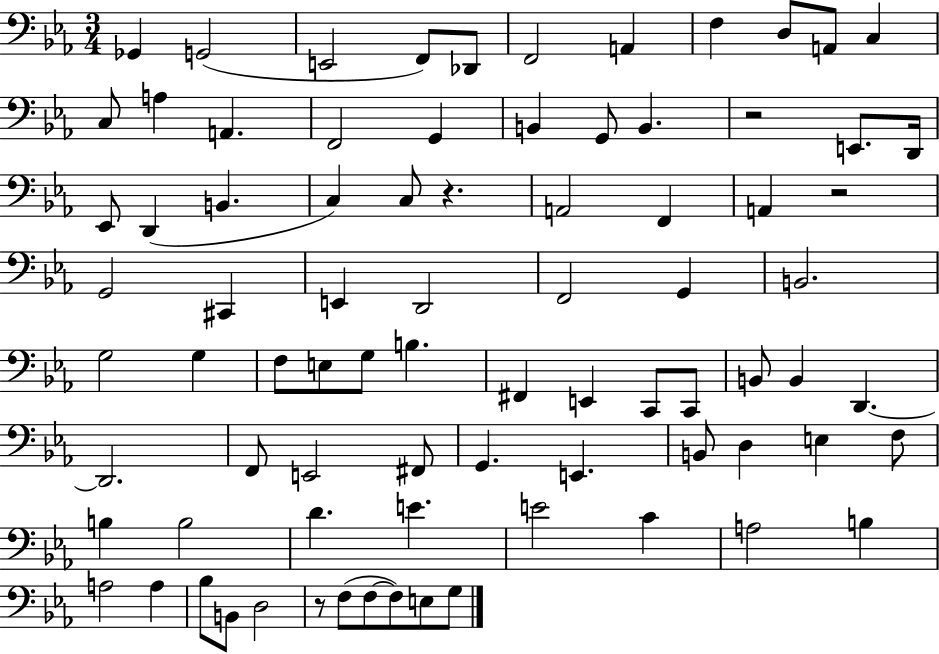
{
  \clef bass
  \numericTimeSignature
  \time 3/4
  \key ees \major
  ges,4 g,2( | e,2 f,8) des,8 | f,2 a,4 | f4 d8 a,8 c4 | \break c8 a4 a,4. | f,2 g,4 | b,4 g,8 b,4. | r2 e,8. d,16 | \break ees,8 d,4( b,4. | c4) c8 r4. | a,2 f,4 | a,4 r2 | \break g,2 cis,4 | e,4 d,2 | f,2 g,4 | b,2. | \break g2 g4 | f8 e8 g8 b4. | fis,4 e,4 c,8 c,8 | b,8 b,4 d,4.~ | \break d,2. | f,8 e,2 fis,8 | g,4. e,4. | b,8 d4 e4 f8 | \break b4 b2 | d'4. e'4. | e'2 c'4 | a2 b4 | \break a2 a4 | bes8 b,8 d2 | r8 f8( f8~ f8) e8 g8 | \bar "|."
}